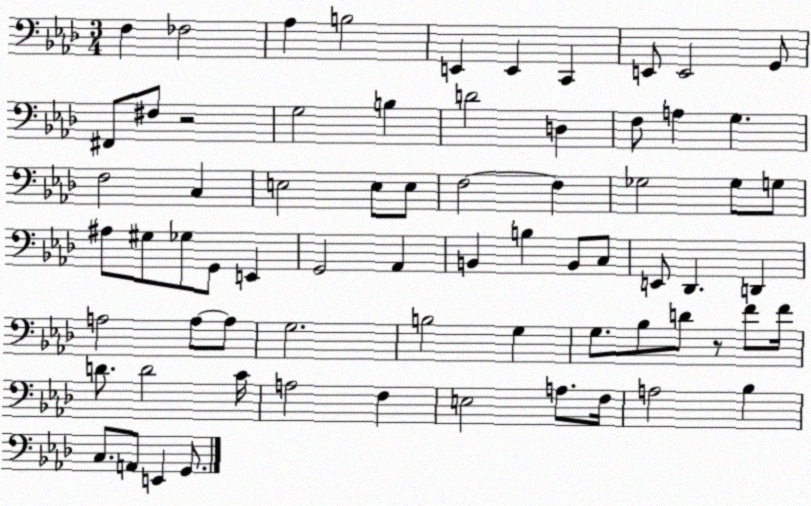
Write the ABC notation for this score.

X:1
T:
M:3/4
L:1/8
K:Ab clef=bass
F,2 _F,4 | A,2 =B,4 | =E,,2 =E,,2 C,,2 | =E,, =E,,4 G,, |
^F,, ^F, z4 | G,4 =B,2 | =D4 =D,2 | F, =A,2 G,3 |
F,4 C,2 | =E,4 =E, =E, | F,4- F,2 | _G,4 _G, =G, |
^A, ^G, _G, =G,, =E,,2 | G,,4 A,,2 | =B,,2 =B,2 =B,, C, | =E,, D,,3 =D,,2 |
=A,4 =A,- =A, | G,6 | =B,4 G,2 | G,3/2 B, =D z F F/2 |
=D3/2 =D4 C/2 | =A,4 F,2 | =E,4 =A,3/2 F,/2 | =A,4 B,2 |
C,3/2 =A,, =E,,2 G,,3/2 |]